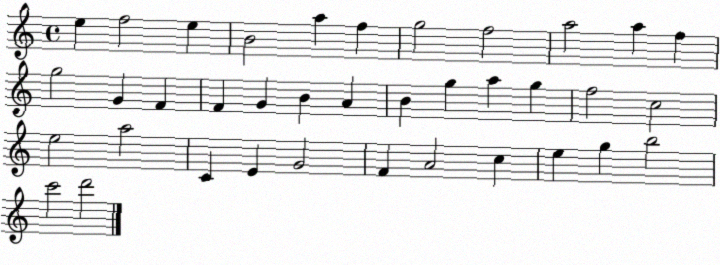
X:1
T:
M:C
L:1/8
K:C
e2 f4 e2 | B4 a2 f2 | g4 f4 | a4 a2 f2 |
g4 G2 F2 | F2 G2 B2 A2 | B2 g2 a2 g2 | f4 c4 |
e4 a4 | C2 E2 G4 | F2 A4 c2 | e2 g2 b4 |
c'4 d'4 |]